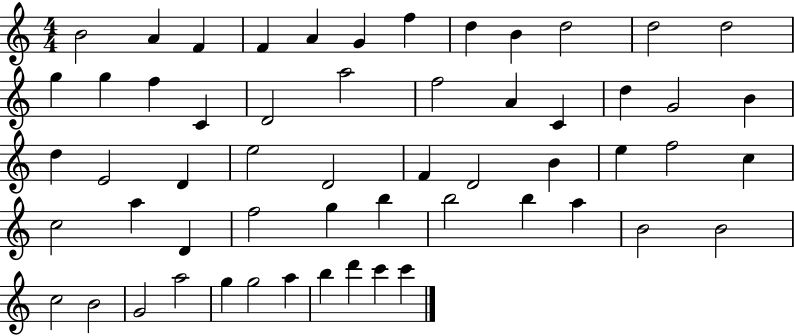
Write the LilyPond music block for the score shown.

{
  \clef treble
  \numericTimeSignature
  \time 4/4
  \key c \major
  b'2 a'4 f'4 | f'4 a'4 g'4 f''4 | d''4 b'4 d''2 | d''2 d''2 | \break g''4 g''4 f''4 c'4 | d'2 a''2 | f''2 a'4 c'4 | d''4 g'2 b'4 | \break d''4 e'2 d'4 | e''2 d'2 | f'4 d'2 b'4 | e''4 f''2 c''4 | \break c''2 a''4 d'4 | f''2 g''4 b''4 | b''2 b''4 a''4 | b'2 b'2 | \break c''2 b'2 | g'2 a''2 | g''4 g''2 a''4 | b''4 d'''4 c'''4 c'''4 | \break \bar "|."
}